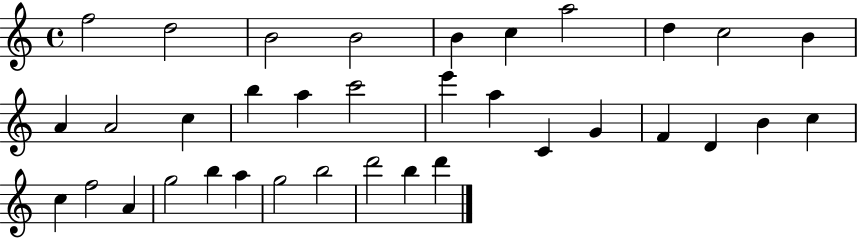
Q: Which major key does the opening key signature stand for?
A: C major